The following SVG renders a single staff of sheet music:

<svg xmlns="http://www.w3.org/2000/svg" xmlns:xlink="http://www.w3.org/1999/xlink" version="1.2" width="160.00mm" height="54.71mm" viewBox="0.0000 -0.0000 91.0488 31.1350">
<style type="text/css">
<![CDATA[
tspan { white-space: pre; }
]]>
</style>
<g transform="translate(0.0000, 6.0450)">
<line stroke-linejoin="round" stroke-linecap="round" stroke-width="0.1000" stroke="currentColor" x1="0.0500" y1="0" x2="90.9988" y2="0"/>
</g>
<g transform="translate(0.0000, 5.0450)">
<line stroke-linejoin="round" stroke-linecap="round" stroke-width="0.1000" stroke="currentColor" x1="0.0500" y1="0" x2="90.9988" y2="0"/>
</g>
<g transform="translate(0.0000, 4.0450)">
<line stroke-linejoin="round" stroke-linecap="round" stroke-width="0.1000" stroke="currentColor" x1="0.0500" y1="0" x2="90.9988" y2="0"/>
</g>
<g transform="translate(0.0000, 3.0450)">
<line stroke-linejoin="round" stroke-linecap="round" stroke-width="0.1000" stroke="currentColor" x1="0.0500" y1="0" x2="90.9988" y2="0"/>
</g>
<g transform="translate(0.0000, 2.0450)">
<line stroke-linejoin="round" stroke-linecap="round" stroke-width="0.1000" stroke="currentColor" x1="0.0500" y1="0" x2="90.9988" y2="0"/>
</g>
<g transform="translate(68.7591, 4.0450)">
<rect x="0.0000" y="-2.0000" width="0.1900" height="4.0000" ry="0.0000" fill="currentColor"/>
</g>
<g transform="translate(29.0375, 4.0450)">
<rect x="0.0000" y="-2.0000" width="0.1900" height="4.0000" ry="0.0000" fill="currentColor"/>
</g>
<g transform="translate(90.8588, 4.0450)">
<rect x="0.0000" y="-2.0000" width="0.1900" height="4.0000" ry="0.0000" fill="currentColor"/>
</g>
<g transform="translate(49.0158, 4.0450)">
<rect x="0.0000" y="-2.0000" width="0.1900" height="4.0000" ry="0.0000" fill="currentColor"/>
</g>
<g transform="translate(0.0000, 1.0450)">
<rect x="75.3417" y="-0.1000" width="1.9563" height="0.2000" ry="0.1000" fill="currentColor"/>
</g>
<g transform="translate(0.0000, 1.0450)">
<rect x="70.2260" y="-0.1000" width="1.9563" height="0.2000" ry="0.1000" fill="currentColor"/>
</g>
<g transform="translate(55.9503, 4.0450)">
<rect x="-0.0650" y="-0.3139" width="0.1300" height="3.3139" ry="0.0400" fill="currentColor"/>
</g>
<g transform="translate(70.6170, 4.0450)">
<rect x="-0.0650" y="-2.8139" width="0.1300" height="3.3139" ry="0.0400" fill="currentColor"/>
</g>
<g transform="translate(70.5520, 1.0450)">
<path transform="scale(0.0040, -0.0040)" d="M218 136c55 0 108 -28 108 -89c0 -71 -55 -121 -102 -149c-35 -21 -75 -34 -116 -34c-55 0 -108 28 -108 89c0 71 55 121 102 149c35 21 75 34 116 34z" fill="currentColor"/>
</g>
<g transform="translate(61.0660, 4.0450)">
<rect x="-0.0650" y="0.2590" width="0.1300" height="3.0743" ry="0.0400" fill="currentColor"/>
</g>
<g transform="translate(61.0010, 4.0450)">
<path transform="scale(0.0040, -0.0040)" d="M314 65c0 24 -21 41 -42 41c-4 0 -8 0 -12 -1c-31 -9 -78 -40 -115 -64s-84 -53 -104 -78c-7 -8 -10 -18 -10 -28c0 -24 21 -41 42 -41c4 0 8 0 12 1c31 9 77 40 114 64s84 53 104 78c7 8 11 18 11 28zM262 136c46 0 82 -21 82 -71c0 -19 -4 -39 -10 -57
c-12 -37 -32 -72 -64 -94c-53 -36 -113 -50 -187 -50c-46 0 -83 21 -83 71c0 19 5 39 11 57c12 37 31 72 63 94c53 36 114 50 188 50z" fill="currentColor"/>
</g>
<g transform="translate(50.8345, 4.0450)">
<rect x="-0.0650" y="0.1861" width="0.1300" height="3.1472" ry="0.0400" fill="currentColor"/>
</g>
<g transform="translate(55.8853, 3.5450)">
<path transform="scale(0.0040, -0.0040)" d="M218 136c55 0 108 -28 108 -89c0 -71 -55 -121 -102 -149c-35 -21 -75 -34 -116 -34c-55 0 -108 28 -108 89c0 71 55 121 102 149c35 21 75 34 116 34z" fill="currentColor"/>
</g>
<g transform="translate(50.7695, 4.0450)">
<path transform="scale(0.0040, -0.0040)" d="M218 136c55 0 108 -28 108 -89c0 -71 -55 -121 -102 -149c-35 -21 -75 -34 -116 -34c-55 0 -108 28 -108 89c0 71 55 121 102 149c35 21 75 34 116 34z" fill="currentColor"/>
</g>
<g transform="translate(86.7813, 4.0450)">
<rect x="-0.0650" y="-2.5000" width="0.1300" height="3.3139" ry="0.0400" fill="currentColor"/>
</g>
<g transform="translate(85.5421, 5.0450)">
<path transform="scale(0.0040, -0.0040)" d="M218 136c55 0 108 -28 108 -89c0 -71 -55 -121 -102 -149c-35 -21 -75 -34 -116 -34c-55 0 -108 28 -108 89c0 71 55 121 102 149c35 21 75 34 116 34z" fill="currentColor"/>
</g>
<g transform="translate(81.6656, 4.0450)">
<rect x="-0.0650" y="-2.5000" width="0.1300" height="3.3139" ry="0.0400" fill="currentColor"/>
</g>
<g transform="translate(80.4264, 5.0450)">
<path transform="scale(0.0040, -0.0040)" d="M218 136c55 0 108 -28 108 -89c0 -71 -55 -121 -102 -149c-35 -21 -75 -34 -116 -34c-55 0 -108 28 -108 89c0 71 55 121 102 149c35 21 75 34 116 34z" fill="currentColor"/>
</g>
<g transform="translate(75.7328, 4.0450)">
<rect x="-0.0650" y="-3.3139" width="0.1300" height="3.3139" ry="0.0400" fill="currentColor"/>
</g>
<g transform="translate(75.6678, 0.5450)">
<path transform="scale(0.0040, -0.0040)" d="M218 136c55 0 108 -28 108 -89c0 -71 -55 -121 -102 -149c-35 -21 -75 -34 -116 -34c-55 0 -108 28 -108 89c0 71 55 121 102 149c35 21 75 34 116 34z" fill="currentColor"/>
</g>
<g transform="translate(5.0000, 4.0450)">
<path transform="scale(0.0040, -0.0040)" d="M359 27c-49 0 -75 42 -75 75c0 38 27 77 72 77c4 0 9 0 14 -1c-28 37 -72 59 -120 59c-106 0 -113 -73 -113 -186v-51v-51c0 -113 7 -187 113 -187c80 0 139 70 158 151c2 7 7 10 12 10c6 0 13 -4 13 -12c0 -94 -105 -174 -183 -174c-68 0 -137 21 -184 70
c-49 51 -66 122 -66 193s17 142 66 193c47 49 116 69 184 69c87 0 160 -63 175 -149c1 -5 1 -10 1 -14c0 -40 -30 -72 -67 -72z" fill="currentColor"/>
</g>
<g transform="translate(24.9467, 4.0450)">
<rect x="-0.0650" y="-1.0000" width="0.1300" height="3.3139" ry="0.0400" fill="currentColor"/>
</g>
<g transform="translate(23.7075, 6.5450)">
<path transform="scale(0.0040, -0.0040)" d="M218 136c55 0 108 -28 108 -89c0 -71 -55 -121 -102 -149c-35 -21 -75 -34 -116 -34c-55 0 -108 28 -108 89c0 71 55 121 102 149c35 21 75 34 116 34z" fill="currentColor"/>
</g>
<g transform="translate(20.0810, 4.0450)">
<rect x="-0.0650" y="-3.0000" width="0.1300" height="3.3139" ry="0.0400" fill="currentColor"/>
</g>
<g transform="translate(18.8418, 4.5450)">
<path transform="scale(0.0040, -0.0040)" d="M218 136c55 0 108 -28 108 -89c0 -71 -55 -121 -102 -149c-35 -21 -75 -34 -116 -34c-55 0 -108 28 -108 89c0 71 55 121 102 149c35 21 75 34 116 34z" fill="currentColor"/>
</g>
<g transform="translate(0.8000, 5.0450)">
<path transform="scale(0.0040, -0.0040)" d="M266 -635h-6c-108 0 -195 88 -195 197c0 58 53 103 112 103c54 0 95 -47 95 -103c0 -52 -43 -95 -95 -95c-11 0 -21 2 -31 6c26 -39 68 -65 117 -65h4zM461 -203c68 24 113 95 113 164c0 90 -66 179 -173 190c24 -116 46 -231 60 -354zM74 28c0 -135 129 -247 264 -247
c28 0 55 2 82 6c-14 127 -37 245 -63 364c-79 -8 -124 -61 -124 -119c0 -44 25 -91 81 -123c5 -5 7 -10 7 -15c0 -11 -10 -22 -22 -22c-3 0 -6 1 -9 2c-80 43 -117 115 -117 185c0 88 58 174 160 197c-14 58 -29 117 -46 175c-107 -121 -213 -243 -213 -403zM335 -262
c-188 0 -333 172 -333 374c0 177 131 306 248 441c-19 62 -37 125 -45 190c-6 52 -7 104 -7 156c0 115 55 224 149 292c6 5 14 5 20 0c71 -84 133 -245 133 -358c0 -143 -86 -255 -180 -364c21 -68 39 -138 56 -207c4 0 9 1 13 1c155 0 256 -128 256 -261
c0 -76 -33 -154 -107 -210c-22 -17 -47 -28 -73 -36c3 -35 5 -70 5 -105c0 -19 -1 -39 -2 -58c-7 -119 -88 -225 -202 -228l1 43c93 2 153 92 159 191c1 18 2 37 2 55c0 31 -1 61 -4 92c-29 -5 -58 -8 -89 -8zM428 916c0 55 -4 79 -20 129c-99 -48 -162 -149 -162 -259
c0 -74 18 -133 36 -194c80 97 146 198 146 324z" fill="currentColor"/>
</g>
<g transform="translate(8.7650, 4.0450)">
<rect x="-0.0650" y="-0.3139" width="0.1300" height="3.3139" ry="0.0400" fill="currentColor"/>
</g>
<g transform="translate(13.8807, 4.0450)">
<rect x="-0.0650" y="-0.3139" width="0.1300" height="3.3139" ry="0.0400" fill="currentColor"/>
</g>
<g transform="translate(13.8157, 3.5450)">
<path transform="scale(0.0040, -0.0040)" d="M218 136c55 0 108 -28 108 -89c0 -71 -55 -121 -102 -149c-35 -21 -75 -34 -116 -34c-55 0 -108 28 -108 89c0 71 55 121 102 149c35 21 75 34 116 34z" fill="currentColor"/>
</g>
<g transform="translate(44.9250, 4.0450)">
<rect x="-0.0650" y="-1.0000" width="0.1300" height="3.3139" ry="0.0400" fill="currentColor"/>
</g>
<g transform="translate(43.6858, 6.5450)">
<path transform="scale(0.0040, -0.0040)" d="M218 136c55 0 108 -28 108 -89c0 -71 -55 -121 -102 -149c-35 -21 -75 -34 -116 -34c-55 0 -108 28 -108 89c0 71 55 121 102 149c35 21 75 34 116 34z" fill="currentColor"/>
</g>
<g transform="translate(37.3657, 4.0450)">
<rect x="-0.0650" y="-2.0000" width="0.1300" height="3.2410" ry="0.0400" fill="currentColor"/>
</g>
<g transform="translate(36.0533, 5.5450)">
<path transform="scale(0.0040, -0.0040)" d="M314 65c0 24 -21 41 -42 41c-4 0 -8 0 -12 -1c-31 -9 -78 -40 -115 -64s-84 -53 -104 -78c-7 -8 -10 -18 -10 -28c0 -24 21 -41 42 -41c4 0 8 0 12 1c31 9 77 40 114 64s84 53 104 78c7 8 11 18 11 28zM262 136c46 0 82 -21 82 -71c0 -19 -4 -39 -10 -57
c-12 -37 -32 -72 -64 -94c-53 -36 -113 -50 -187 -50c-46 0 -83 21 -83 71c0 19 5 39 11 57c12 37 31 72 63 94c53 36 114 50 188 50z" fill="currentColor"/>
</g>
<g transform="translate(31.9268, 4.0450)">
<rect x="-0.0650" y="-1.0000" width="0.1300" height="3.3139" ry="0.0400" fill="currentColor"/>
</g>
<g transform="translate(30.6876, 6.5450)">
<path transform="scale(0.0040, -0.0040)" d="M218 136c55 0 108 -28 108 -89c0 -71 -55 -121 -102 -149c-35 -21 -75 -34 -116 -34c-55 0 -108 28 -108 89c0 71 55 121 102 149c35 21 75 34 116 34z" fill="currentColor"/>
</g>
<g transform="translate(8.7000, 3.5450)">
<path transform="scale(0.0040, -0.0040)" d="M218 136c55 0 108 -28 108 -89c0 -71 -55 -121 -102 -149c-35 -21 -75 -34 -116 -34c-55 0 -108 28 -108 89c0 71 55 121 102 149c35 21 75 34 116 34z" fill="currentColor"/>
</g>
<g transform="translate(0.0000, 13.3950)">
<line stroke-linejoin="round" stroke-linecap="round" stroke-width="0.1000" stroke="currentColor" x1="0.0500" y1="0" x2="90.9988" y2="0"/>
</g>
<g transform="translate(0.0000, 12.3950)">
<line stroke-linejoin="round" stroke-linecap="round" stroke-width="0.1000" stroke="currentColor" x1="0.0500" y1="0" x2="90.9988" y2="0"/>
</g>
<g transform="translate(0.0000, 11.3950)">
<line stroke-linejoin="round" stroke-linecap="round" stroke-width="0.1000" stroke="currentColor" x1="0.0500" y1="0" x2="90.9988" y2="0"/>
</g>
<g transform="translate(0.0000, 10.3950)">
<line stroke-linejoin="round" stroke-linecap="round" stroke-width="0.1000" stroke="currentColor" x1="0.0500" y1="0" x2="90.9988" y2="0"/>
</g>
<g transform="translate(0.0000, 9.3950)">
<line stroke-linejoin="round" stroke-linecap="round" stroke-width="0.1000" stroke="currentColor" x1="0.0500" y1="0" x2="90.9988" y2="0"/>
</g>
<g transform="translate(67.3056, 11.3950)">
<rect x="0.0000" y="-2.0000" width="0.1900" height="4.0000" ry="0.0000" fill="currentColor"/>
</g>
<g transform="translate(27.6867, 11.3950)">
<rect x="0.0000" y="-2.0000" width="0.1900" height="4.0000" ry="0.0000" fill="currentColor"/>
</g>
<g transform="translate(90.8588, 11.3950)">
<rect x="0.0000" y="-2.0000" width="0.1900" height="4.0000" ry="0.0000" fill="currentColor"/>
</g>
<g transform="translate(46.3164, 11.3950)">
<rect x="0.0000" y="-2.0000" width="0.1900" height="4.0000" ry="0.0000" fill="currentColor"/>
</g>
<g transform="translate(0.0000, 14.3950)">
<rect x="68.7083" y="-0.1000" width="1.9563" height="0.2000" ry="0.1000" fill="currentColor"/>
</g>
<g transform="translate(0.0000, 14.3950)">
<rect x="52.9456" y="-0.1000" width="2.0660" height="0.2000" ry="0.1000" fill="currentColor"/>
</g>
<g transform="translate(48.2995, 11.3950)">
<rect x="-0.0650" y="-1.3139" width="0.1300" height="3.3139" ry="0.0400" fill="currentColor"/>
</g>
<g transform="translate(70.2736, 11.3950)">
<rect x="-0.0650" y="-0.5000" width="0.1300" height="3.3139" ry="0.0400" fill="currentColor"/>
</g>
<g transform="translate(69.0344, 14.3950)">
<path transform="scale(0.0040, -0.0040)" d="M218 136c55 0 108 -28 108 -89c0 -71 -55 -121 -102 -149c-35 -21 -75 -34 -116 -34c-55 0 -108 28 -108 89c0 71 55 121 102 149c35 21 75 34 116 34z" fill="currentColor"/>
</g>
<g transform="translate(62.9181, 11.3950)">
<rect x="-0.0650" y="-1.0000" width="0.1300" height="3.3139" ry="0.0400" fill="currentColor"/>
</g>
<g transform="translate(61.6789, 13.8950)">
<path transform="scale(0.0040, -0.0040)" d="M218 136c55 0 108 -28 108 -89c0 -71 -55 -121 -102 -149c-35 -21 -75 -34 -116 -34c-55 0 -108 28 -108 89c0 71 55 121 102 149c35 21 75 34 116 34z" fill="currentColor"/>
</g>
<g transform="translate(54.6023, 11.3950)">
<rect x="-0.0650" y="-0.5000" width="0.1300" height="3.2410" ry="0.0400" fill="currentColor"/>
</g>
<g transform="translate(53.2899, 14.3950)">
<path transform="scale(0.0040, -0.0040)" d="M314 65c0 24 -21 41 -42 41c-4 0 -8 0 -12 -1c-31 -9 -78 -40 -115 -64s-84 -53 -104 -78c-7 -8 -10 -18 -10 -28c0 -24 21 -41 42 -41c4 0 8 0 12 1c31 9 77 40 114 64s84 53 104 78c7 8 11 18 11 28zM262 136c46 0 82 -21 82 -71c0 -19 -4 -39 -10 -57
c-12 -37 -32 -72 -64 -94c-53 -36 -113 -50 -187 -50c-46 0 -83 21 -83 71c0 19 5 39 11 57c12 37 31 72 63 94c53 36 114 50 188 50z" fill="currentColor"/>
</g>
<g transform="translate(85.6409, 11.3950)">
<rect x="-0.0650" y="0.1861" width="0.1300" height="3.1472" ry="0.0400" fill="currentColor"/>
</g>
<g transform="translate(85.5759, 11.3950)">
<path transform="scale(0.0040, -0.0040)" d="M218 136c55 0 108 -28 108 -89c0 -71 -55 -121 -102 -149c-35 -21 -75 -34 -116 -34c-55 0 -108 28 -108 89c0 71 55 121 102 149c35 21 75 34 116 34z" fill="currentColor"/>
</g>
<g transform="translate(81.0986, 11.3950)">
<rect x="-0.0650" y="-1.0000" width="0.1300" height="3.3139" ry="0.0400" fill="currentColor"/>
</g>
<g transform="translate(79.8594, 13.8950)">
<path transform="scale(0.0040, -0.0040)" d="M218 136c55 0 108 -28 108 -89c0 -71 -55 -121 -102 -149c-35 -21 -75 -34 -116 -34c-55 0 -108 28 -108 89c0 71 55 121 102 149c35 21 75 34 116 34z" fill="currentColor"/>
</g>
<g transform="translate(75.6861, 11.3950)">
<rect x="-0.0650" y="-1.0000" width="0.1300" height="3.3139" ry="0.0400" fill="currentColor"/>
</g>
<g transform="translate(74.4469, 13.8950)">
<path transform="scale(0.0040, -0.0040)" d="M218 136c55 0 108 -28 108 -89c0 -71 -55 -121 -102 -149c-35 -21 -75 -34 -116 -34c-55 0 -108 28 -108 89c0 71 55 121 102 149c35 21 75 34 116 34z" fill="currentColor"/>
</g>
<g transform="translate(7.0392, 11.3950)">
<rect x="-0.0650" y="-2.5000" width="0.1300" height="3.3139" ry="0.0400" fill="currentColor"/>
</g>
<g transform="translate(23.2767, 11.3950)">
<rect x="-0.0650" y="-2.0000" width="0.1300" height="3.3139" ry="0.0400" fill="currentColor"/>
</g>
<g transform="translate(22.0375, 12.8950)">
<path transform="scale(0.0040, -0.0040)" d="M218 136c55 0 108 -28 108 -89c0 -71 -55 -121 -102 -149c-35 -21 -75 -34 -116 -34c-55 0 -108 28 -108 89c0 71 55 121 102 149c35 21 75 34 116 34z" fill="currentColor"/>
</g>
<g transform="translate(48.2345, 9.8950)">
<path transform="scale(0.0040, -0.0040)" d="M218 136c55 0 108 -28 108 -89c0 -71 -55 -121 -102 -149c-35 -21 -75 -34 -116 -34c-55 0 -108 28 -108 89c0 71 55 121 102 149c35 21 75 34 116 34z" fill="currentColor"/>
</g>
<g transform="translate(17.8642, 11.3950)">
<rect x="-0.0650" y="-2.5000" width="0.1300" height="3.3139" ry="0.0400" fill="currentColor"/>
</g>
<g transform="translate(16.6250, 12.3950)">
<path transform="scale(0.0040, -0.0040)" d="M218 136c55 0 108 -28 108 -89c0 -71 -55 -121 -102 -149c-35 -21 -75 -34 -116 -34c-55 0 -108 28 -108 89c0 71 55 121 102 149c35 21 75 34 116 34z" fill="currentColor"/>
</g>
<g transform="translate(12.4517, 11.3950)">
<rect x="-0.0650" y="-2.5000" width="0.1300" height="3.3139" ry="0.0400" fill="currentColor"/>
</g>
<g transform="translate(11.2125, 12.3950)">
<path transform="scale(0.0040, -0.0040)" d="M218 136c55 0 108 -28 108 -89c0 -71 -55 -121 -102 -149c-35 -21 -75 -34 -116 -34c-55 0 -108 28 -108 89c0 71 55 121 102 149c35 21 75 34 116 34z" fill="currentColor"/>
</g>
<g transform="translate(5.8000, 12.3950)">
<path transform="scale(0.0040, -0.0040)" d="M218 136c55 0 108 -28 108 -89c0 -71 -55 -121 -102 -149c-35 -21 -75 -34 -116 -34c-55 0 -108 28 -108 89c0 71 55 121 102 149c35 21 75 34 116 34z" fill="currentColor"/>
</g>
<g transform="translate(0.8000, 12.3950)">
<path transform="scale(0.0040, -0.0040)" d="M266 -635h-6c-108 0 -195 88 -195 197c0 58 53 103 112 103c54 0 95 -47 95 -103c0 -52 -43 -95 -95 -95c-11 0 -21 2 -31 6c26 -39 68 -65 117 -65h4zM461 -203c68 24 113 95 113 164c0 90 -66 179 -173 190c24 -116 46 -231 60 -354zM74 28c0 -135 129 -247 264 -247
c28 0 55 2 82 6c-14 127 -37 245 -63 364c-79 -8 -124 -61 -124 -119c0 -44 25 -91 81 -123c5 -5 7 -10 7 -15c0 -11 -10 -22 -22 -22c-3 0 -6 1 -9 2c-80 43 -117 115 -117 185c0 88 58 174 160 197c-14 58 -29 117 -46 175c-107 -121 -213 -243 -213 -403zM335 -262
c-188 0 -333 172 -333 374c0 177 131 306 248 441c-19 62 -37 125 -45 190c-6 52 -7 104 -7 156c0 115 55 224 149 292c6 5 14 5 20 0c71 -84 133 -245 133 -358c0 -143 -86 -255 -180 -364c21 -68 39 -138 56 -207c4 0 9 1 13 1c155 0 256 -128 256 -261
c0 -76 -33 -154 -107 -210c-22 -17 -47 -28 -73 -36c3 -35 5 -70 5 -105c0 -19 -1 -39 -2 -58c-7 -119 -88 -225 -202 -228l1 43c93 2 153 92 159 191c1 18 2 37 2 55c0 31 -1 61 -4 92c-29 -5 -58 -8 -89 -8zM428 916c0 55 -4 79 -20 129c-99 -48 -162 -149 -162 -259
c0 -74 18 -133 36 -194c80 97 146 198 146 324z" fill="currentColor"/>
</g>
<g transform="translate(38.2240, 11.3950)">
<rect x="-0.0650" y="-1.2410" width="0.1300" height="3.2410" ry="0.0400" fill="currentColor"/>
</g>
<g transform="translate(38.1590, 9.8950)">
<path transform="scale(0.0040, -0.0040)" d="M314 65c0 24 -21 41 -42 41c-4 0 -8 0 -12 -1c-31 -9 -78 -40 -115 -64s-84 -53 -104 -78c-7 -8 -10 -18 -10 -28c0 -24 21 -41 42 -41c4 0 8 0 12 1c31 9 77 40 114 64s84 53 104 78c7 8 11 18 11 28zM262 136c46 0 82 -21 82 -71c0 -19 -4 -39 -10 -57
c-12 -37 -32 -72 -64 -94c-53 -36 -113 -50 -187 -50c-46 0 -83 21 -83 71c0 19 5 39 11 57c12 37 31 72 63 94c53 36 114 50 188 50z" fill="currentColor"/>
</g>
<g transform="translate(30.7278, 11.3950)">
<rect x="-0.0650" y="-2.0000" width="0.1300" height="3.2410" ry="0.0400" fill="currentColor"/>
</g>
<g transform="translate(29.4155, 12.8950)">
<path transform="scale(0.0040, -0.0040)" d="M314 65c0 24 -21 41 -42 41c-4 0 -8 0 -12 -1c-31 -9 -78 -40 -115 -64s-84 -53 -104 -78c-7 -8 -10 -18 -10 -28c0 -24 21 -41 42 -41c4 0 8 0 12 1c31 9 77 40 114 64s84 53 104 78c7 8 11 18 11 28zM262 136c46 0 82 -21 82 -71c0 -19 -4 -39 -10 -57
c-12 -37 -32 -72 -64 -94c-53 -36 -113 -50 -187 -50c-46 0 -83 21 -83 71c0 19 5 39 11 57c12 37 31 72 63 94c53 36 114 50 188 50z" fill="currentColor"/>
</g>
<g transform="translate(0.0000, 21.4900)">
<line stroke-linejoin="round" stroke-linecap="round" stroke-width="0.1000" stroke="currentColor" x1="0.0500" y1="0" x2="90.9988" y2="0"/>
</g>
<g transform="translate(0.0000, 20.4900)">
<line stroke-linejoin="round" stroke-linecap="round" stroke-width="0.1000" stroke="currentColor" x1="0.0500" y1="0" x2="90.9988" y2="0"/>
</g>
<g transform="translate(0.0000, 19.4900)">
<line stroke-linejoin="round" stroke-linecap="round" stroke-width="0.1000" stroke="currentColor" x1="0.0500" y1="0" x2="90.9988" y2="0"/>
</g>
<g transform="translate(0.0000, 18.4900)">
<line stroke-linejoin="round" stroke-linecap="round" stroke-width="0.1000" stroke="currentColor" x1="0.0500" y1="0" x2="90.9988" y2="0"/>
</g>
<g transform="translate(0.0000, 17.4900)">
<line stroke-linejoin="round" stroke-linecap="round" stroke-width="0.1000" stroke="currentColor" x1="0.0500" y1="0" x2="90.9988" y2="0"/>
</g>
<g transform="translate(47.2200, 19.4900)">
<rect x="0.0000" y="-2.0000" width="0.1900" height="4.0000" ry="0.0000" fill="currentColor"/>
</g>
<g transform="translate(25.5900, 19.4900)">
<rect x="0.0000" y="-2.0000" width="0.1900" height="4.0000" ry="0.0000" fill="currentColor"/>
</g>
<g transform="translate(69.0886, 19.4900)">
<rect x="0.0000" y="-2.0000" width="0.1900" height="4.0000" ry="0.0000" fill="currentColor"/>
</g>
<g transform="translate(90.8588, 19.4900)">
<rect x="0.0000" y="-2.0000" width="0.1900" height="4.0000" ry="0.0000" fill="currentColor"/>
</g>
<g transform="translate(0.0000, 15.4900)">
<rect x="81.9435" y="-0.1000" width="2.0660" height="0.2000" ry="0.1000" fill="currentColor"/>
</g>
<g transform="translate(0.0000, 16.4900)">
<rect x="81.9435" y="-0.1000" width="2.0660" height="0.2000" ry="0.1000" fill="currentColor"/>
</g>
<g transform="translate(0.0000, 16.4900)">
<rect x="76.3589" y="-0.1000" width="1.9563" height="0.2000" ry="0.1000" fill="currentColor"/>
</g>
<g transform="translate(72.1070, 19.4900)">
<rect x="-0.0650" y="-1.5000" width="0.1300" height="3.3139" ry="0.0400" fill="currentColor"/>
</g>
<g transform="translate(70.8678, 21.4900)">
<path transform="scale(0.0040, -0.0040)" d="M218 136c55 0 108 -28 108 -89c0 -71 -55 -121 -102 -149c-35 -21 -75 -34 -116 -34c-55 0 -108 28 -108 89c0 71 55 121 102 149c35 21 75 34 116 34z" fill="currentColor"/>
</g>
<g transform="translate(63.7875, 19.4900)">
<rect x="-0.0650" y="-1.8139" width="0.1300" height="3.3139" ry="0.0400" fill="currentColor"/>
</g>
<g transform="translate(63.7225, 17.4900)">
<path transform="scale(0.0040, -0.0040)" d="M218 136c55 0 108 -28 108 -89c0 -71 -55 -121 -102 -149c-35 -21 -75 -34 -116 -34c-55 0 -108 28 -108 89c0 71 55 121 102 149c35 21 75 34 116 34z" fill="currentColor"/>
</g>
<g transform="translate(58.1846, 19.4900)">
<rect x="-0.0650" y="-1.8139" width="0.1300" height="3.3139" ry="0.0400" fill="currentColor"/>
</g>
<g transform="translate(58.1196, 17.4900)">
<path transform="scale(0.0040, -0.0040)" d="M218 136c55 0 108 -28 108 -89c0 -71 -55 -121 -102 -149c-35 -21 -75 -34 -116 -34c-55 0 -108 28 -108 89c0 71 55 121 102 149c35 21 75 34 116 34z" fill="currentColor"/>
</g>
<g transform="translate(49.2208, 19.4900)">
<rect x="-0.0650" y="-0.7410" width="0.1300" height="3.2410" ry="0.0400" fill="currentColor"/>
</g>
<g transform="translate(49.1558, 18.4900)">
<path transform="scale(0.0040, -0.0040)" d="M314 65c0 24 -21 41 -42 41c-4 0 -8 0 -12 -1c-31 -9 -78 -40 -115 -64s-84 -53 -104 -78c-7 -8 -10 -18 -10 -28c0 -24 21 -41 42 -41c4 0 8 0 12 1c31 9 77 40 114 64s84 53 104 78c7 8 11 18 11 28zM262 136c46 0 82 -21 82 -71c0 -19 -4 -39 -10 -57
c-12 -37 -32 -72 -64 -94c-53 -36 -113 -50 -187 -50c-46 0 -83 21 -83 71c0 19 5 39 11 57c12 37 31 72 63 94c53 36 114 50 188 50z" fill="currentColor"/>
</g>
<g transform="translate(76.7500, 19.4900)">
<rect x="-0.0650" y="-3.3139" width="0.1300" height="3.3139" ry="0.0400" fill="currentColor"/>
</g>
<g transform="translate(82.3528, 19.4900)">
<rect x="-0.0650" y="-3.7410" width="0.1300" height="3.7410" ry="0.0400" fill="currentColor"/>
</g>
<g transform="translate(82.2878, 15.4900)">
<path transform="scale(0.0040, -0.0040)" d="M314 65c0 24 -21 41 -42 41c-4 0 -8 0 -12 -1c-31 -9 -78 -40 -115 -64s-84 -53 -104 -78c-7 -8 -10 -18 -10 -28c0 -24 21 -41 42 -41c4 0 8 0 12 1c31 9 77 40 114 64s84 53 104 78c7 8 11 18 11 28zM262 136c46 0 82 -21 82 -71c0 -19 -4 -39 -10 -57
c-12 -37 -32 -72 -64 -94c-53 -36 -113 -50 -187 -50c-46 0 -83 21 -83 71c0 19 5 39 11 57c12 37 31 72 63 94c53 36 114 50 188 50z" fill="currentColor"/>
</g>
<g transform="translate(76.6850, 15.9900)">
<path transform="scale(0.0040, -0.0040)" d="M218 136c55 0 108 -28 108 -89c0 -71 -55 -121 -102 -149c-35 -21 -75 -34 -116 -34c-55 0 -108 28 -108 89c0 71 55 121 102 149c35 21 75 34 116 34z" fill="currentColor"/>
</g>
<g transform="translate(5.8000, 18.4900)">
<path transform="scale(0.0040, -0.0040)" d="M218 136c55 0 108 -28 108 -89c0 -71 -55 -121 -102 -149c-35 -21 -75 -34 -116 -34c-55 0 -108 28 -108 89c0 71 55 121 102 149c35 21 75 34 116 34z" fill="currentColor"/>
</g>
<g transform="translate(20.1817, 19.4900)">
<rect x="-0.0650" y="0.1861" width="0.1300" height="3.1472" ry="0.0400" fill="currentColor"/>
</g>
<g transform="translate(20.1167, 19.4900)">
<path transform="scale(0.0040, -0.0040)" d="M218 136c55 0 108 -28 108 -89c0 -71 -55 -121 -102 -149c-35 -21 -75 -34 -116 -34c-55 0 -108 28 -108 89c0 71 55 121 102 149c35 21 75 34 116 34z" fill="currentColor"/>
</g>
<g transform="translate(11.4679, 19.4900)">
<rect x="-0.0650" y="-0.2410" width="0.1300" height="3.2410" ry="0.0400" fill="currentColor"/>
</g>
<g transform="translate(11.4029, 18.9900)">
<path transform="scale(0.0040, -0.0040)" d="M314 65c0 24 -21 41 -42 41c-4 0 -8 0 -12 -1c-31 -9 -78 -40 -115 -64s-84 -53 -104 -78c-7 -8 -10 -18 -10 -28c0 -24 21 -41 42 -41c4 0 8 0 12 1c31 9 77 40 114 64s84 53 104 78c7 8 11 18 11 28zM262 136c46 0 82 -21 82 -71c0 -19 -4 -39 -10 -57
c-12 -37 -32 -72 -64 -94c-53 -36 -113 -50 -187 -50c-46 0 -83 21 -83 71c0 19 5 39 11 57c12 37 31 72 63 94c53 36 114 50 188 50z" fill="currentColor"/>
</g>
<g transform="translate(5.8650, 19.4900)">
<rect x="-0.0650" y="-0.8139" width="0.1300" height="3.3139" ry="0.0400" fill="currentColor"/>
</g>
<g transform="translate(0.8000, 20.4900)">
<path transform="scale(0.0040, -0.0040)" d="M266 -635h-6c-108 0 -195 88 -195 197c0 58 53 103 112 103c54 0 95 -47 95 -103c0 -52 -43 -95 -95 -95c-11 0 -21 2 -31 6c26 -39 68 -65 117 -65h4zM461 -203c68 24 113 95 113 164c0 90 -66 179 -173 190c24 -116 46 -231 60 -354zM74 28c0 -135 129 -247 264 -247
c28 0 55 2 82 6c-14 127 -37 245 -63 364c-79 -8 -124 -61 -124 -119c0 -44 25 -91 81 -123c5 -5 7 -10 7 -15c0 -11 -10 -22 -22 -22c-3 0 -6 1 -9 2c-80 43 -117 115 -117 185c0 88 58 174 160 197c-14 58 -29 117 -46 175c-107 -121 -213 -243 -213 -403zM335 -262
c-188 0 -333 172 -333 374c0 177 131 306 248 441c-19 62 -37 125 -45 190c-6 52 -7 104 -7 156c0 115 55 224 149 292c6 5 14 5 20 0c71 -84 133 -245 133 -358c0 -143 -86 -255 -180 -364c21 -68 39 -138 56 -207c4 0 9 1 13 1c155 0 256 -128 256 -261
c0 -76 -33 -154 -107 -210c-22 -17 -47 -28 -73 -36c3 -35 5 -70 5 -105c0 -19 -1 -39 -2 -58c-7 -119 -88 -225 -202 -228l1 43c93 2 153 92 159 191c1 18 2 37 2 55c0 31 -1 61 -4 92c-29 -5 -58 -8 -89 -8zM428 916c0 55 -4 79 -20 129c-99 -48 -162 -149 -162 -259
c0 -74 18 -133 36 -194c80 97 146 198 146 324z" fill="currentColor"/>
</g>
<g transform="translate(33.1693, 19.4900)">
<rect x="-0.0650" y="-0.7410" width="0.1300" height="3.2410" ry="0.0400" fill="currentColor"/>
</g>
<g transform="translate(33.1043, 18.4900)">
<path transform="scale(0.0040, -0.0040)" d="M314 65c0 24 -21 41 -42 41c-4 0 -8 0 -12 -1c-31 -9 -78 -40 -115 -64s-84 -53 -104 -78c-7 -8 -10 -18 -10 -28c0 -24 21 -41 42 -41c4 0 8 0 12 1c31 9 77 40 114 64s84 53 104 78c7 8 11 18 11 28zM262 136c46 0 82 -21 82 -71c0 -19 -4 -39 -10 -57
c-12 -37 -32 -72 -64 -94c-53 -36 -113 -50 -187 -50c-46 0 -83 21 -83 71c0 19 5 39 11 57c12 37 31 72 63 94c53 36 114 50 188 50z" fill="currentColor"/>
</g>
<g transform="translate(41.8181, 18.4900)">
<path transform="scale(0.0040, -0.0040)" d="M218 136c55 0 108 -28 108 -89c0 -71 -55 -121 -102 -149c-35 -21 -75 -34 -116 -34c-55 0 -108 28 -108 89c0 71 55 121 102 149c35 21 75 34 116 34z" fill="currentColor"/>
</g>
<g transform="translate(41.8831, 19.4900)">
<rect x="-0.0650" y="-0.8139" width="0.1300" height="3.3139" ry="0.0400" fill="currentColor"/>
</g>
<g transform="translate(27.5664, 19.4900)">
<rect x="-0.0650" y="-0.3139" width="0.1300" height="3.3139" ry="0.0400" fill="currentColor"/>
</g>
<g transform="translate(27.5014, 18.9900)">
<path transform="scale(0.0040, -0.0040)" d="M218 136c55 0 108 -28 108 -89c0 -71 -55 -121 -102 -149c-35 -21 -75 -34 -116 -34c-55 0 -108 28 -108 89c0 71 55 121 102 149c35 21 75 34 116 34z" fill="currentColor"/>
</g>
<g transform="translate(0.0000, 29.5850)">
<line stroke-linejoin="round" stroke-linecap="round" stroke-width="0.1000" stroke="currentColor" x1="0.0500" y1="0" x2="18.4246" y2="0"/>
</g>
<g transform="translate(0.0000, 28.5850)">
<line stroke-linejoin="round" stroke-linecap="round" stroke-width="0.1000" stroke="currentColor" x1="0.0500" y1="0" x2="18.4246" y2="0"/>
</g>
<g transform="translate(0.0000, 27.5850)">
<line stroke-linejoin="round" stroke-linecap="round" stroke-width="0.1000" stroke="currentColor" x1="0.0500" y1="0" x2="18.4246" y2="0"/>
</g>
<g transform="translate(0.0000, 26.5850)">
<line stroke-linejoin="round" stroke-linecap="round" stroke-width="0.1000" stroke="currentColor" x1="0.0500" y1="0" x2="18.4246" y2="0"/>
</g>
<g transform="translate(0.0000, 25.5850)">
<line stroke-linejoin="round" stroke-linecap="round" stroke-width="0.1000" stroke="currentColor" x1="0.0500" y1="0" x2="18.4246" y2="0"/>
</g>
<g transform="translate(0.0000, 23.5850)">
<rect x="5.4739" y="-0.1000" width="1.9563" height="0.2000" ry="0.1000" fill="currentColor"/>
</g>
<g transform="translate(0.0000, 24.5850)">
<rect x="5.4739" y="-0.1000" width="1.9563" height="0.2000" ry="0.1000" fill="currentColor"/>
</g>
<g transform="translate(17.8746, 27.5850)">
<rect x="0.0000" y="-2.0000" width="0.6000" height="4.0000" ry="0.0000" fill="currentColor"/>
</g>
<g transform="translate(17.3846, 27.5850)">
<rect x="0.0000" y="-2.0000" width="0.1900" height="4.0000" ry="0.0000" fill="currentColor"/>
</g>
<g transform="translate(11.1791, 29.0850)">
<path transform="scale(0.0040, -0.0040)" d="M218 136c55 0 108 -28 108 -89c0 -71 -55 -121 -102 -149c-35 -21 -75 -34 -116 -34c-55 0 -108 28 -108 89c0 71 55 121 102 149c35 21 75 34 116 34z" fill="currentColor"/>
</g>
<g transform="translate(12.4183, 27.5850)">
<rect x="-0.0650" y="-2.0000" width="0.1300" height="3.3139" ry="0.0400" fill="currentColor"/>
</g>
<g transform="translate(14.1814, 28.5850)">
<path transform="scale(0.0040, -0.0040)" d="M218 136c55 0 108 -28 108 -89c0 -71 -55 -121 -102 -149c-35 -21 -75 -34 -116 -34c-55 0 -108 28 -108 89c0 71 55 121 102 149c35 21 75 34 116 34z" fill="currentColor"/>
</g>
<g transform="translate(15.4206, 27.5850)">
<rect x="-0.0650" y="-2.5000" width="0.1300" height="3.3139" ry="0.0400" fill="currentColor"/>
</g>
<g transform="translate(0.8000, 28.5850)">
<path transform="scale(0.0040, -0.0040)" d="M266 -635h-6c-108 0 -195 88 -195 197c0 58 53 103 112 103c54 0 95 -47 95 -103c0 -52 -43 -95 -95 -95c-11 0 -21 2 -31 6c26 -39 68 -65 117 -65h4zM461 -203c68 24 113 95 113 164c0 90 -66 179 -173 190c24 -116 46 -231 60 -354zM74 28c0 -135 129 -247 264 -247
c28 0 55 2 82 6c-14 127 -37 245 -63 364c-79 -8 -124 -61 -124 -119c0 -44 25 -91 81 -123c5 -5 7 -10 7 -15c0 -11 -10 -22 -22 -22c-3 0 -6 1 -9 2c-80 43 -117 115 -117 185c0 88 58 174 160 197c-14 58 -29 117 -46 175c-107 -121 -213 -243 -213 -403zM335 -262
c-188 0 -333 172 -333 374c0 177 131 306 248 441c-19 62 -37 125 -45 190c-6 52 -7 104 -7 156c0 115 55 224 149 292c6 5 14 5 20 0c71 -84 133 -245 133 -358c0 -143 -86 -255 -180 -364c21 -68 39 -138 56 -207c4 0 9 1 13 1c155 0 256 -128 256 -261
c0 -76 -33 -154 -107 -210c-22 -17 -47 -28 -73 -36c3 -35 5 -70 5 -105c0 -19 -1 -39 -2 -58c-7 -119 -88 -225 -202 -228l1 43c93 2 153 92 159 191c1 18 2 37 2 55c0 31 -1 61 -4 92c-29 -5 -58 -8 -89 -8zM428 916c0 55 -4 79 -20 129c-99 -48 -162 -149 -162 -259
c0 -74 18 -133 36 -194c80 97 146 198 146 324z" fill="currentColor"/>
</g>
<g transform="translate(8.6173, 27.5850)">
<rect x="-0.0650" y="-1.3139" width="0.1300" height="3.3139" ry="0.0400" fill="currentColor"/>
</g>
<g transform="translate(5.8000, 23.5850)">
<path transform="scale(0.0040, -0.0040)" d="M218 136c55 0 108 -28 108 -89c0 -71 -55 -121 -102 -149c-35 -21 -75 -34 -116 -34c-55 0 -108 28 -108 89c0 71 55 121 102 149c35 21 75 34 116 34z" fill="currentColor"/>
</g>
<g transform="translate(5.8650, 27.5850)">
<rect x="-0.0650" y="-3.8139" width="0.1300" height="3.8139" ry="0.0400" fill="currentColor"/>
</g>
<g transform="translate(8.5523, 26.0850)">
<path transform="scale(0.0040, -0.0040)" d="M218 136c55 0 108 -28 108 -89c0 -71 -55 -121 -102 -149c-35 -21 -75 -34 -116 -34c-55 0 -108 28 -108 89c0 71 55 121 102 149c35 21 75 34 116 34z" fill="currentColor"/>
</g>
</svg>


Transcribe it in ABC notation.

X:1
T:
M:C
L:1/8
K:C
c2 c2 A2 D2 | D2 F4 D2 | B2 c2 B4 | a2 b2 G2 G2 |
G2 G2 G2 F2 | F4 e4 | e2 C4 D2 | C2 D2 D2 B2 |
d2 c4 B2 | c2 d4 d2 | d4 f2 f2 | E2 b2 c'4 |
c'2 e2 F2 G2 |]